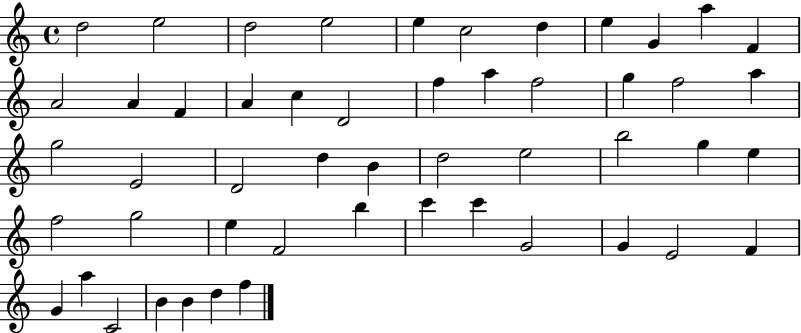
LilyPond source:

{
  \clef treble
  \time 4/4
  \defaultTimeSignature
  \key c \major
  d''2 e''2 | d''2 e''2 | e''4 c''2 d''4 | e''4 g'4 a''4 f'4 | \break a'2 a'4 f'4 | a'4 c''4 d'2 | f''4 a''4 f''2 | g''4 f''2 a''4 | \break g''2 e'2 | d'2 d''4 b'4 | d''2 e''2 | b''2 g''4 e''4 | \break f''2 g''2 | e''4 f'2 b''4 | c'''4 c'''4 g'2 | g'4 e'2 f'4 | \break g'4 a''4 c'2 | b'4 b'4 d''4 f''4 | \bar "|."
}